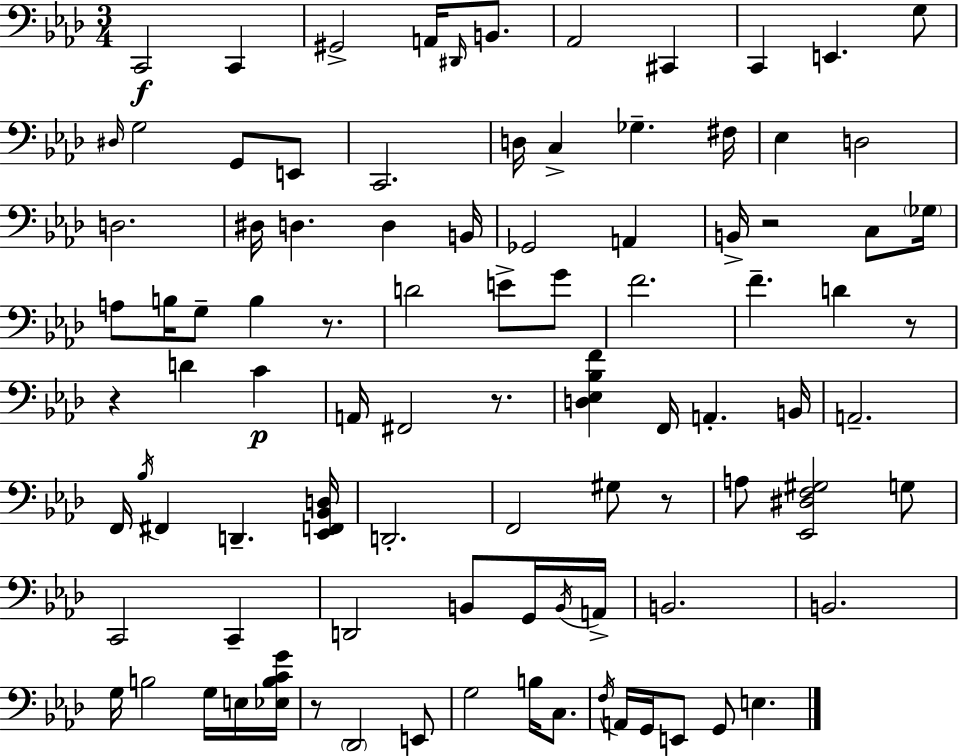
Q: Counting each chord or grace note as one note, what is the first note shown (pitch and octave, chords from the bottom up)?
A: C2